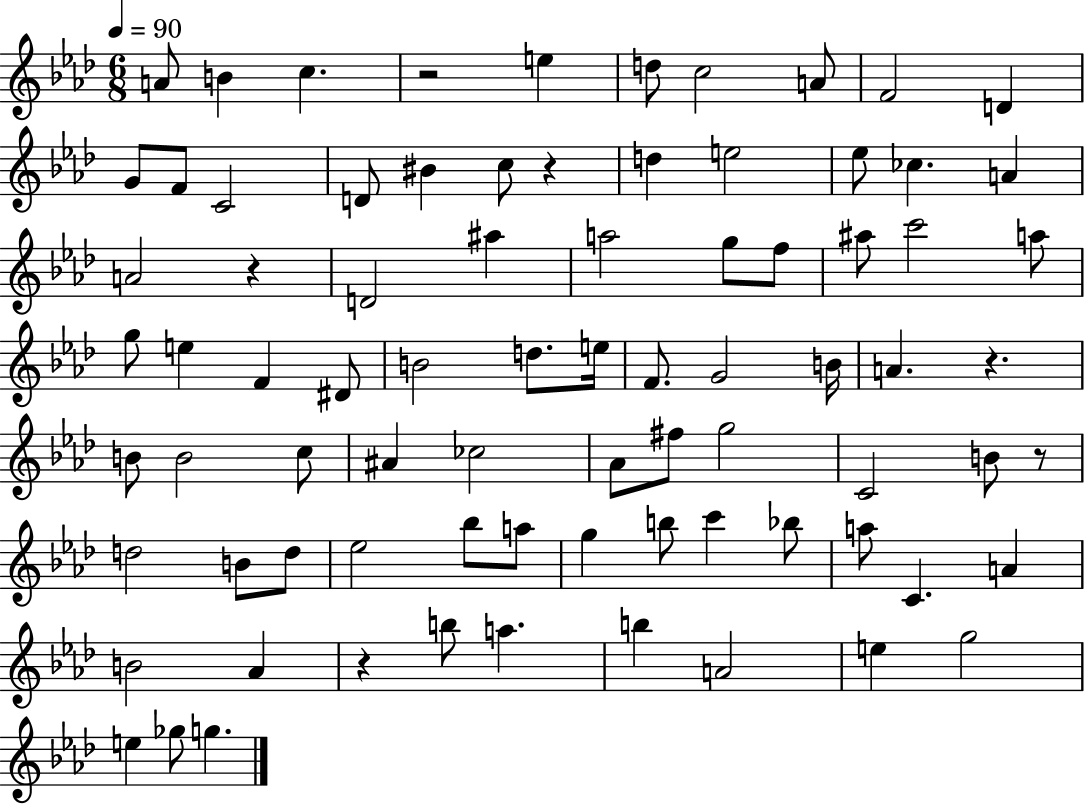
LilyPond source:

{
  \clef treble
  \numericTimeSignature
  \time 6/8
  \key aes \major
  \tempo 4 = 90
  a'8 b'4 c''4. | r2 e''4 | d''8 c''2 a'8 | f'2 d'4 | \break g'8 f'8 c'2 | d'8 bis'4 c''8 r4 | d''4 e''2 | ees''8 ces''4. a'4 | \break a'2 r4 | d'2 ais''4 | a''2 g''8 f''8 | ais''8 c'''2 a''8 | \break g''8 e''4 f'4 dis'8 | b'2 d''8. e''16 | f'8. g'2 b'16 | a'4. r4. | \break b'8 b'2 c''8 | ais'4 ces''2 | aes'8 fis''8 g''2 | c'2 b'8 r8 | \break d''2 b'8 d''8 | ees''2 bes''8 a''8 | g''4 b''8 c'''4 bes''8 | a''8 c'4. a'4 | \break b'2 aes'4 | r4 b''8 a''4. | b''4 a'2 | e''4 g''2 | \break e''4 ges''8 g''4. | \bar "|."
}